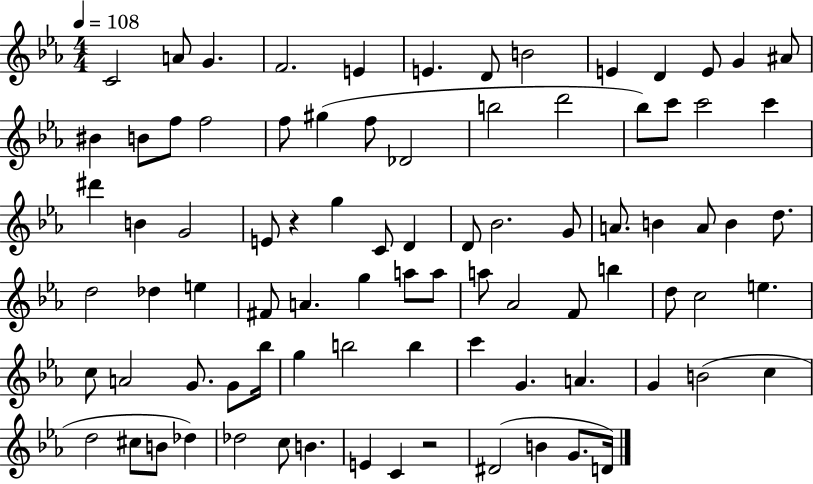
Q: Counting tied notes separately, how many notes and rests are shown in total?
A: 86